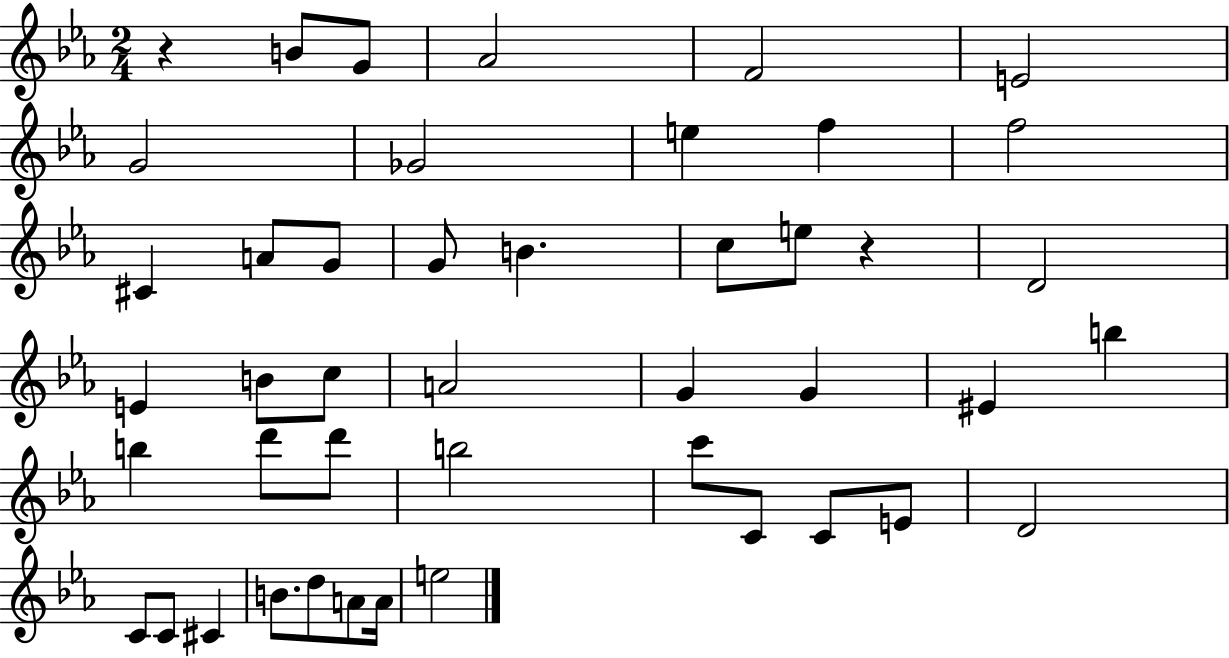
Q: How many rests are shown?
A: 2